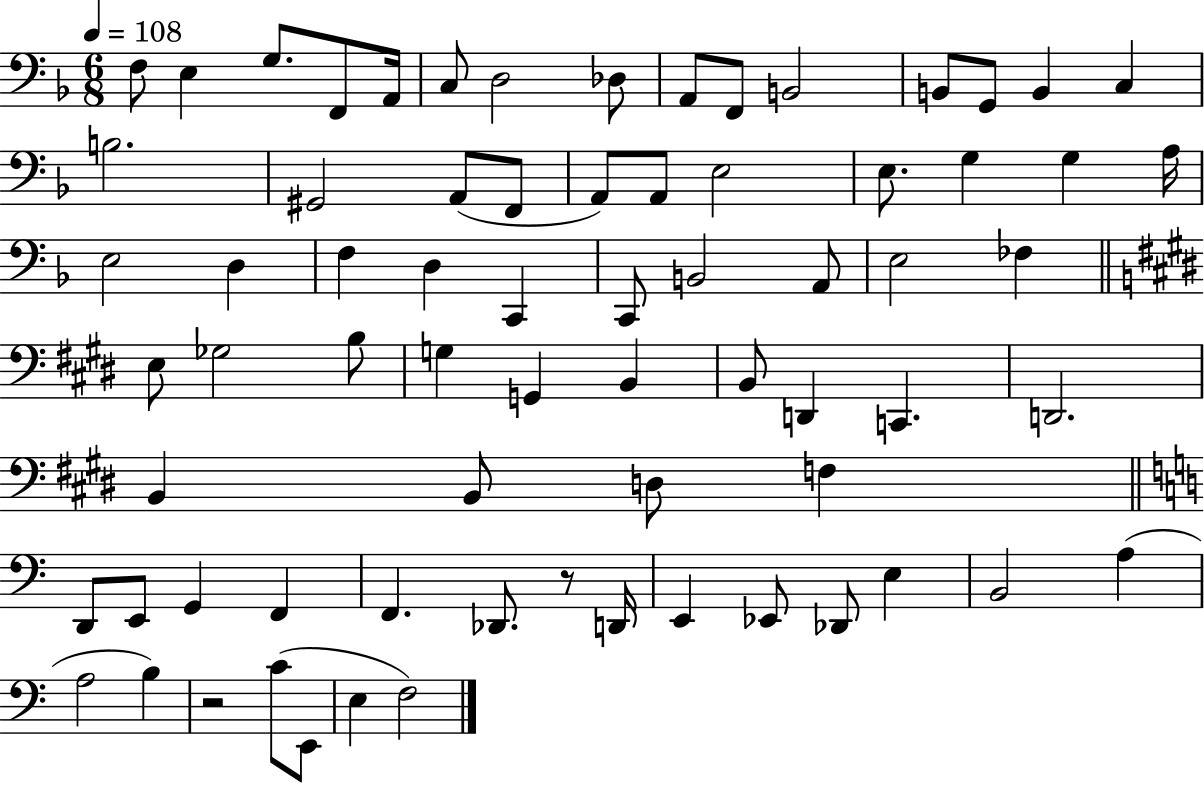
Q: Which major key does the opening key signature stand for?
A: F major